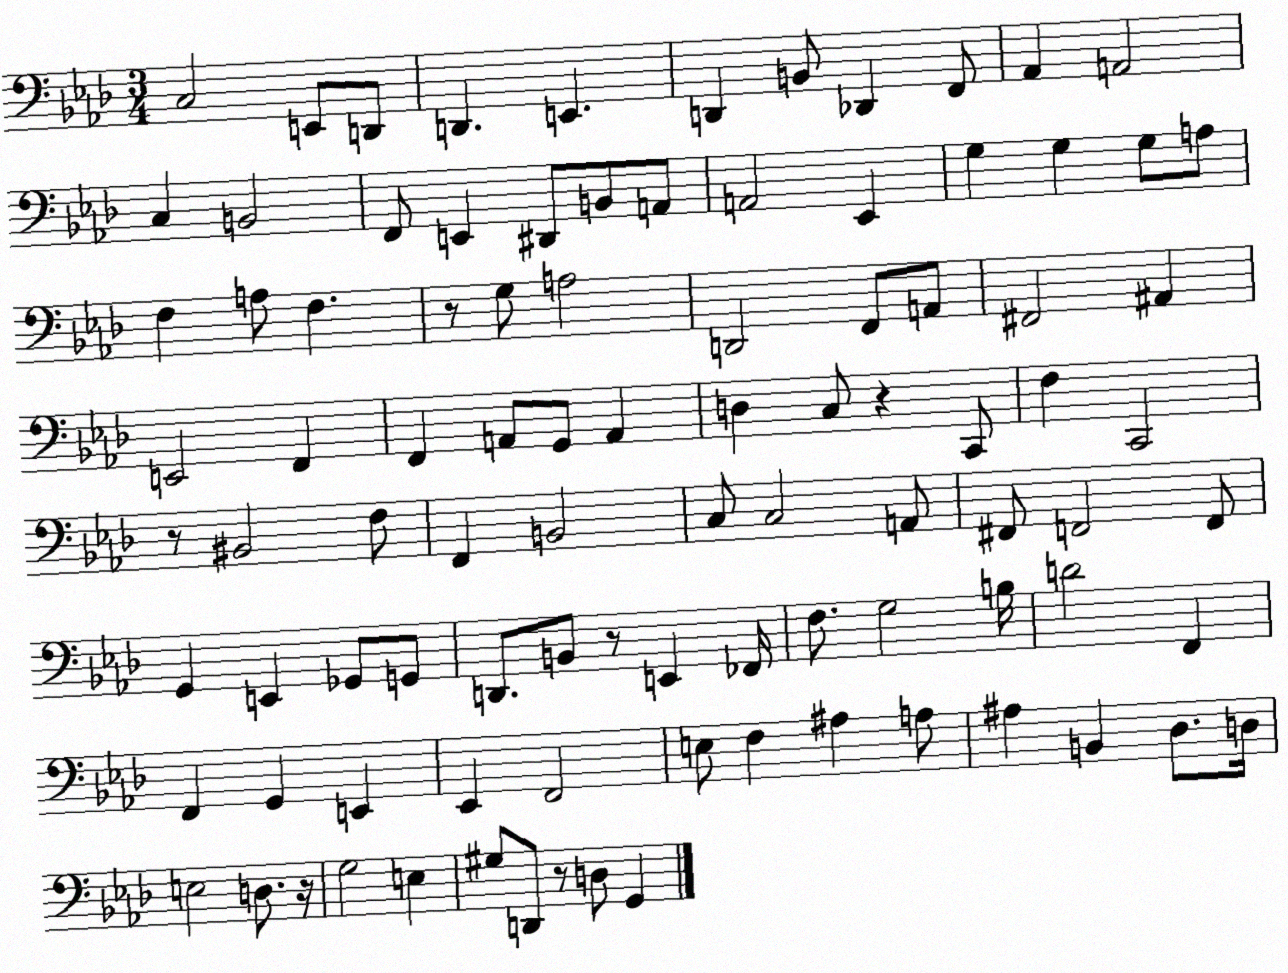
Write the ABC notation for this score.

X:1
T:
M:3/4
L:1/8
K:Ab clef=bass
C,4 =E,, =D,, | =D,,3 =E,,3 | =D,,2 =B,, _D,,2 F,, | A,,2 =A,,4 |
C,2 =B,,4 | F,, =E,,2 ^D,, =B,, =A,, | =A,,4 E,,2 | G,2 G,2 G, =A, |
F,2 =A, F,3 | z G, =A,4 | =D,,4 F,, =A,, | ^F,,4 ^A,,2 |
=E,,4 F,,2 | F,,2 =A,, G,, =A,,2 | =D,2 C, z2 C,, | F,2 C,,4 |
z ^B,,4 F, | F,,2 =B,,4 | C, C,4 =A,, | ^F,, =F,,4 =F,, |
G,,2 =E,,2 _G,, =G,, | =D,,3/2 =B,, z =E,,2 _F,,/2 | F,3/2 G,4 =B,/2 | =D4 F,,2 |
F,,2 G,,2 =E,,2 | E,,2 F,,4 | =E, F,2 ^A,2 =A, | ^A,2 =B,,2 D,3/2 =D,/2 |
=E,4 =D,3/2 z/2 | G,4 =E,2 | ^G, =D,, z =D, =G,,2 |]